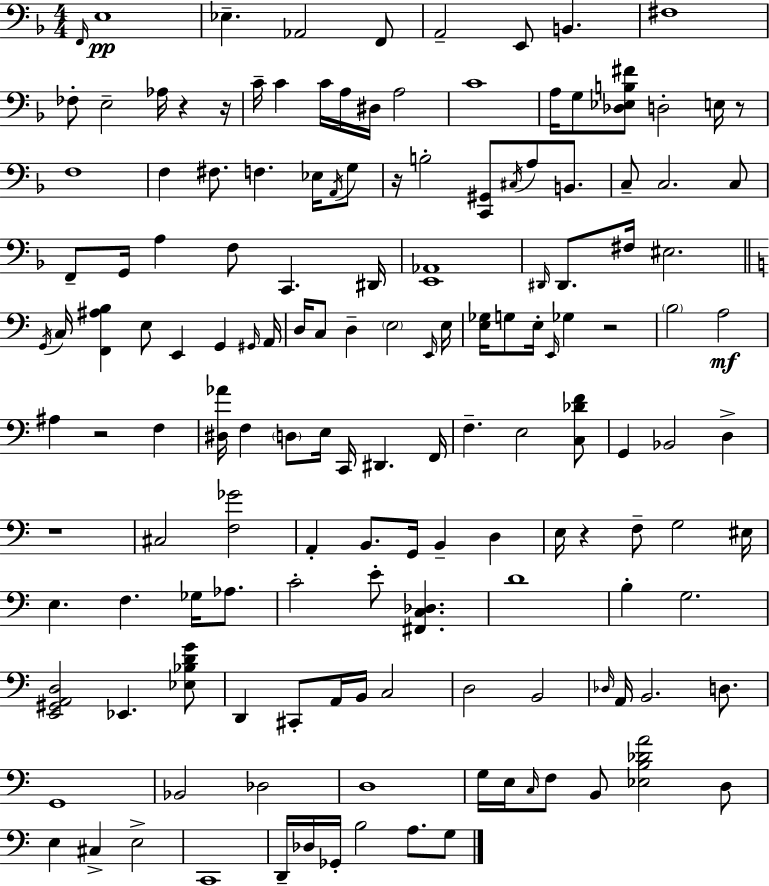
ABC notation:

X:1
T:
M:4/4
L:1/8
K:Dm clef=bass
{F,,/2} !pp!E,8 | !tenuto!_E,3 _A,,4 F,, | !tenuto!A,,4 E,, =B,,3 | ^F,8 |
._F, !tenuto!E,4 _A,/2 z2 z/2 | !tenuto!C/2 C2 C/2 A,/2 ^D,/2 A,4 | C8 | A,/2 G, [_D,_E,=B,^F] .=D,4 =E,/2 z |
F,8 | F,2 ^F,3/2 =F,3 _E,/2 {/A,,/2} G, | z/2 .=B,4 [C,,^G,,] {/^C,/2} A, =B,,3/2 | !tenuto!C, C,6 C, |
!tenuto!F,, G,,/2 A,2 F, C,,3 ^D,,/2 | [E,,_A,,]8 | {^D,,/2} ^D,,3/2 ^F,/2 ^E,6 ||
K:C clef=bass
{/G,,/2} C,/2 [F,,^A,B,]2 E, E,,2 G,,2 {^G,,/2} =A,,/2 | D,/2 C, !tenuto!D,2 E,4 {E,,/2} E,/2 | [E,_G,]/2 =G, .E,/2 {E,,/2} _G,2 z4 | B,4 !mf!A,4 |
^A,2 z4 F,2 | [^D,_A]/2 F,2 =D, E,/2 C,,/2 ^D,,3 F,,/2 | !tenuto!F,3 E,4 [C,_DF] | G,,2 _B,,4 !accent!D,2 |
z8 | ^C,4 [F,_G]4 | .A,,2 B,,3/2 G,,/2 !tenuto!B,,2 D,2 | E,/2 z2 !tenuto!F, G,4 ^E,/2 |
E,3 F,3 _G,/2 _A,3/2 | .C4 .E [^F,,C,_D,]3 | D8 | .B,2 G,6 |
[E,,^G,,A,,D,]4 _E,,3 [_E,_B,D=G] | D,,2 .^C,, A,,/2 B,,/2 =C,4 | D,4 B,,4 | {_D,/2} A,,/2 B,,6 =D,3/2 |
G,,8 | _B,,4 _D,4 | D,8 | G,/2 E,/2 {C,/2} F, B,, [_E,B,_DA]4 =D, |
E,2 !accent!^C,2 !accent!E,4 | C,,8 | !tenuto!D,,/2 _D,/2 ._G,,/2 B,4 A,3/2 =G, |]